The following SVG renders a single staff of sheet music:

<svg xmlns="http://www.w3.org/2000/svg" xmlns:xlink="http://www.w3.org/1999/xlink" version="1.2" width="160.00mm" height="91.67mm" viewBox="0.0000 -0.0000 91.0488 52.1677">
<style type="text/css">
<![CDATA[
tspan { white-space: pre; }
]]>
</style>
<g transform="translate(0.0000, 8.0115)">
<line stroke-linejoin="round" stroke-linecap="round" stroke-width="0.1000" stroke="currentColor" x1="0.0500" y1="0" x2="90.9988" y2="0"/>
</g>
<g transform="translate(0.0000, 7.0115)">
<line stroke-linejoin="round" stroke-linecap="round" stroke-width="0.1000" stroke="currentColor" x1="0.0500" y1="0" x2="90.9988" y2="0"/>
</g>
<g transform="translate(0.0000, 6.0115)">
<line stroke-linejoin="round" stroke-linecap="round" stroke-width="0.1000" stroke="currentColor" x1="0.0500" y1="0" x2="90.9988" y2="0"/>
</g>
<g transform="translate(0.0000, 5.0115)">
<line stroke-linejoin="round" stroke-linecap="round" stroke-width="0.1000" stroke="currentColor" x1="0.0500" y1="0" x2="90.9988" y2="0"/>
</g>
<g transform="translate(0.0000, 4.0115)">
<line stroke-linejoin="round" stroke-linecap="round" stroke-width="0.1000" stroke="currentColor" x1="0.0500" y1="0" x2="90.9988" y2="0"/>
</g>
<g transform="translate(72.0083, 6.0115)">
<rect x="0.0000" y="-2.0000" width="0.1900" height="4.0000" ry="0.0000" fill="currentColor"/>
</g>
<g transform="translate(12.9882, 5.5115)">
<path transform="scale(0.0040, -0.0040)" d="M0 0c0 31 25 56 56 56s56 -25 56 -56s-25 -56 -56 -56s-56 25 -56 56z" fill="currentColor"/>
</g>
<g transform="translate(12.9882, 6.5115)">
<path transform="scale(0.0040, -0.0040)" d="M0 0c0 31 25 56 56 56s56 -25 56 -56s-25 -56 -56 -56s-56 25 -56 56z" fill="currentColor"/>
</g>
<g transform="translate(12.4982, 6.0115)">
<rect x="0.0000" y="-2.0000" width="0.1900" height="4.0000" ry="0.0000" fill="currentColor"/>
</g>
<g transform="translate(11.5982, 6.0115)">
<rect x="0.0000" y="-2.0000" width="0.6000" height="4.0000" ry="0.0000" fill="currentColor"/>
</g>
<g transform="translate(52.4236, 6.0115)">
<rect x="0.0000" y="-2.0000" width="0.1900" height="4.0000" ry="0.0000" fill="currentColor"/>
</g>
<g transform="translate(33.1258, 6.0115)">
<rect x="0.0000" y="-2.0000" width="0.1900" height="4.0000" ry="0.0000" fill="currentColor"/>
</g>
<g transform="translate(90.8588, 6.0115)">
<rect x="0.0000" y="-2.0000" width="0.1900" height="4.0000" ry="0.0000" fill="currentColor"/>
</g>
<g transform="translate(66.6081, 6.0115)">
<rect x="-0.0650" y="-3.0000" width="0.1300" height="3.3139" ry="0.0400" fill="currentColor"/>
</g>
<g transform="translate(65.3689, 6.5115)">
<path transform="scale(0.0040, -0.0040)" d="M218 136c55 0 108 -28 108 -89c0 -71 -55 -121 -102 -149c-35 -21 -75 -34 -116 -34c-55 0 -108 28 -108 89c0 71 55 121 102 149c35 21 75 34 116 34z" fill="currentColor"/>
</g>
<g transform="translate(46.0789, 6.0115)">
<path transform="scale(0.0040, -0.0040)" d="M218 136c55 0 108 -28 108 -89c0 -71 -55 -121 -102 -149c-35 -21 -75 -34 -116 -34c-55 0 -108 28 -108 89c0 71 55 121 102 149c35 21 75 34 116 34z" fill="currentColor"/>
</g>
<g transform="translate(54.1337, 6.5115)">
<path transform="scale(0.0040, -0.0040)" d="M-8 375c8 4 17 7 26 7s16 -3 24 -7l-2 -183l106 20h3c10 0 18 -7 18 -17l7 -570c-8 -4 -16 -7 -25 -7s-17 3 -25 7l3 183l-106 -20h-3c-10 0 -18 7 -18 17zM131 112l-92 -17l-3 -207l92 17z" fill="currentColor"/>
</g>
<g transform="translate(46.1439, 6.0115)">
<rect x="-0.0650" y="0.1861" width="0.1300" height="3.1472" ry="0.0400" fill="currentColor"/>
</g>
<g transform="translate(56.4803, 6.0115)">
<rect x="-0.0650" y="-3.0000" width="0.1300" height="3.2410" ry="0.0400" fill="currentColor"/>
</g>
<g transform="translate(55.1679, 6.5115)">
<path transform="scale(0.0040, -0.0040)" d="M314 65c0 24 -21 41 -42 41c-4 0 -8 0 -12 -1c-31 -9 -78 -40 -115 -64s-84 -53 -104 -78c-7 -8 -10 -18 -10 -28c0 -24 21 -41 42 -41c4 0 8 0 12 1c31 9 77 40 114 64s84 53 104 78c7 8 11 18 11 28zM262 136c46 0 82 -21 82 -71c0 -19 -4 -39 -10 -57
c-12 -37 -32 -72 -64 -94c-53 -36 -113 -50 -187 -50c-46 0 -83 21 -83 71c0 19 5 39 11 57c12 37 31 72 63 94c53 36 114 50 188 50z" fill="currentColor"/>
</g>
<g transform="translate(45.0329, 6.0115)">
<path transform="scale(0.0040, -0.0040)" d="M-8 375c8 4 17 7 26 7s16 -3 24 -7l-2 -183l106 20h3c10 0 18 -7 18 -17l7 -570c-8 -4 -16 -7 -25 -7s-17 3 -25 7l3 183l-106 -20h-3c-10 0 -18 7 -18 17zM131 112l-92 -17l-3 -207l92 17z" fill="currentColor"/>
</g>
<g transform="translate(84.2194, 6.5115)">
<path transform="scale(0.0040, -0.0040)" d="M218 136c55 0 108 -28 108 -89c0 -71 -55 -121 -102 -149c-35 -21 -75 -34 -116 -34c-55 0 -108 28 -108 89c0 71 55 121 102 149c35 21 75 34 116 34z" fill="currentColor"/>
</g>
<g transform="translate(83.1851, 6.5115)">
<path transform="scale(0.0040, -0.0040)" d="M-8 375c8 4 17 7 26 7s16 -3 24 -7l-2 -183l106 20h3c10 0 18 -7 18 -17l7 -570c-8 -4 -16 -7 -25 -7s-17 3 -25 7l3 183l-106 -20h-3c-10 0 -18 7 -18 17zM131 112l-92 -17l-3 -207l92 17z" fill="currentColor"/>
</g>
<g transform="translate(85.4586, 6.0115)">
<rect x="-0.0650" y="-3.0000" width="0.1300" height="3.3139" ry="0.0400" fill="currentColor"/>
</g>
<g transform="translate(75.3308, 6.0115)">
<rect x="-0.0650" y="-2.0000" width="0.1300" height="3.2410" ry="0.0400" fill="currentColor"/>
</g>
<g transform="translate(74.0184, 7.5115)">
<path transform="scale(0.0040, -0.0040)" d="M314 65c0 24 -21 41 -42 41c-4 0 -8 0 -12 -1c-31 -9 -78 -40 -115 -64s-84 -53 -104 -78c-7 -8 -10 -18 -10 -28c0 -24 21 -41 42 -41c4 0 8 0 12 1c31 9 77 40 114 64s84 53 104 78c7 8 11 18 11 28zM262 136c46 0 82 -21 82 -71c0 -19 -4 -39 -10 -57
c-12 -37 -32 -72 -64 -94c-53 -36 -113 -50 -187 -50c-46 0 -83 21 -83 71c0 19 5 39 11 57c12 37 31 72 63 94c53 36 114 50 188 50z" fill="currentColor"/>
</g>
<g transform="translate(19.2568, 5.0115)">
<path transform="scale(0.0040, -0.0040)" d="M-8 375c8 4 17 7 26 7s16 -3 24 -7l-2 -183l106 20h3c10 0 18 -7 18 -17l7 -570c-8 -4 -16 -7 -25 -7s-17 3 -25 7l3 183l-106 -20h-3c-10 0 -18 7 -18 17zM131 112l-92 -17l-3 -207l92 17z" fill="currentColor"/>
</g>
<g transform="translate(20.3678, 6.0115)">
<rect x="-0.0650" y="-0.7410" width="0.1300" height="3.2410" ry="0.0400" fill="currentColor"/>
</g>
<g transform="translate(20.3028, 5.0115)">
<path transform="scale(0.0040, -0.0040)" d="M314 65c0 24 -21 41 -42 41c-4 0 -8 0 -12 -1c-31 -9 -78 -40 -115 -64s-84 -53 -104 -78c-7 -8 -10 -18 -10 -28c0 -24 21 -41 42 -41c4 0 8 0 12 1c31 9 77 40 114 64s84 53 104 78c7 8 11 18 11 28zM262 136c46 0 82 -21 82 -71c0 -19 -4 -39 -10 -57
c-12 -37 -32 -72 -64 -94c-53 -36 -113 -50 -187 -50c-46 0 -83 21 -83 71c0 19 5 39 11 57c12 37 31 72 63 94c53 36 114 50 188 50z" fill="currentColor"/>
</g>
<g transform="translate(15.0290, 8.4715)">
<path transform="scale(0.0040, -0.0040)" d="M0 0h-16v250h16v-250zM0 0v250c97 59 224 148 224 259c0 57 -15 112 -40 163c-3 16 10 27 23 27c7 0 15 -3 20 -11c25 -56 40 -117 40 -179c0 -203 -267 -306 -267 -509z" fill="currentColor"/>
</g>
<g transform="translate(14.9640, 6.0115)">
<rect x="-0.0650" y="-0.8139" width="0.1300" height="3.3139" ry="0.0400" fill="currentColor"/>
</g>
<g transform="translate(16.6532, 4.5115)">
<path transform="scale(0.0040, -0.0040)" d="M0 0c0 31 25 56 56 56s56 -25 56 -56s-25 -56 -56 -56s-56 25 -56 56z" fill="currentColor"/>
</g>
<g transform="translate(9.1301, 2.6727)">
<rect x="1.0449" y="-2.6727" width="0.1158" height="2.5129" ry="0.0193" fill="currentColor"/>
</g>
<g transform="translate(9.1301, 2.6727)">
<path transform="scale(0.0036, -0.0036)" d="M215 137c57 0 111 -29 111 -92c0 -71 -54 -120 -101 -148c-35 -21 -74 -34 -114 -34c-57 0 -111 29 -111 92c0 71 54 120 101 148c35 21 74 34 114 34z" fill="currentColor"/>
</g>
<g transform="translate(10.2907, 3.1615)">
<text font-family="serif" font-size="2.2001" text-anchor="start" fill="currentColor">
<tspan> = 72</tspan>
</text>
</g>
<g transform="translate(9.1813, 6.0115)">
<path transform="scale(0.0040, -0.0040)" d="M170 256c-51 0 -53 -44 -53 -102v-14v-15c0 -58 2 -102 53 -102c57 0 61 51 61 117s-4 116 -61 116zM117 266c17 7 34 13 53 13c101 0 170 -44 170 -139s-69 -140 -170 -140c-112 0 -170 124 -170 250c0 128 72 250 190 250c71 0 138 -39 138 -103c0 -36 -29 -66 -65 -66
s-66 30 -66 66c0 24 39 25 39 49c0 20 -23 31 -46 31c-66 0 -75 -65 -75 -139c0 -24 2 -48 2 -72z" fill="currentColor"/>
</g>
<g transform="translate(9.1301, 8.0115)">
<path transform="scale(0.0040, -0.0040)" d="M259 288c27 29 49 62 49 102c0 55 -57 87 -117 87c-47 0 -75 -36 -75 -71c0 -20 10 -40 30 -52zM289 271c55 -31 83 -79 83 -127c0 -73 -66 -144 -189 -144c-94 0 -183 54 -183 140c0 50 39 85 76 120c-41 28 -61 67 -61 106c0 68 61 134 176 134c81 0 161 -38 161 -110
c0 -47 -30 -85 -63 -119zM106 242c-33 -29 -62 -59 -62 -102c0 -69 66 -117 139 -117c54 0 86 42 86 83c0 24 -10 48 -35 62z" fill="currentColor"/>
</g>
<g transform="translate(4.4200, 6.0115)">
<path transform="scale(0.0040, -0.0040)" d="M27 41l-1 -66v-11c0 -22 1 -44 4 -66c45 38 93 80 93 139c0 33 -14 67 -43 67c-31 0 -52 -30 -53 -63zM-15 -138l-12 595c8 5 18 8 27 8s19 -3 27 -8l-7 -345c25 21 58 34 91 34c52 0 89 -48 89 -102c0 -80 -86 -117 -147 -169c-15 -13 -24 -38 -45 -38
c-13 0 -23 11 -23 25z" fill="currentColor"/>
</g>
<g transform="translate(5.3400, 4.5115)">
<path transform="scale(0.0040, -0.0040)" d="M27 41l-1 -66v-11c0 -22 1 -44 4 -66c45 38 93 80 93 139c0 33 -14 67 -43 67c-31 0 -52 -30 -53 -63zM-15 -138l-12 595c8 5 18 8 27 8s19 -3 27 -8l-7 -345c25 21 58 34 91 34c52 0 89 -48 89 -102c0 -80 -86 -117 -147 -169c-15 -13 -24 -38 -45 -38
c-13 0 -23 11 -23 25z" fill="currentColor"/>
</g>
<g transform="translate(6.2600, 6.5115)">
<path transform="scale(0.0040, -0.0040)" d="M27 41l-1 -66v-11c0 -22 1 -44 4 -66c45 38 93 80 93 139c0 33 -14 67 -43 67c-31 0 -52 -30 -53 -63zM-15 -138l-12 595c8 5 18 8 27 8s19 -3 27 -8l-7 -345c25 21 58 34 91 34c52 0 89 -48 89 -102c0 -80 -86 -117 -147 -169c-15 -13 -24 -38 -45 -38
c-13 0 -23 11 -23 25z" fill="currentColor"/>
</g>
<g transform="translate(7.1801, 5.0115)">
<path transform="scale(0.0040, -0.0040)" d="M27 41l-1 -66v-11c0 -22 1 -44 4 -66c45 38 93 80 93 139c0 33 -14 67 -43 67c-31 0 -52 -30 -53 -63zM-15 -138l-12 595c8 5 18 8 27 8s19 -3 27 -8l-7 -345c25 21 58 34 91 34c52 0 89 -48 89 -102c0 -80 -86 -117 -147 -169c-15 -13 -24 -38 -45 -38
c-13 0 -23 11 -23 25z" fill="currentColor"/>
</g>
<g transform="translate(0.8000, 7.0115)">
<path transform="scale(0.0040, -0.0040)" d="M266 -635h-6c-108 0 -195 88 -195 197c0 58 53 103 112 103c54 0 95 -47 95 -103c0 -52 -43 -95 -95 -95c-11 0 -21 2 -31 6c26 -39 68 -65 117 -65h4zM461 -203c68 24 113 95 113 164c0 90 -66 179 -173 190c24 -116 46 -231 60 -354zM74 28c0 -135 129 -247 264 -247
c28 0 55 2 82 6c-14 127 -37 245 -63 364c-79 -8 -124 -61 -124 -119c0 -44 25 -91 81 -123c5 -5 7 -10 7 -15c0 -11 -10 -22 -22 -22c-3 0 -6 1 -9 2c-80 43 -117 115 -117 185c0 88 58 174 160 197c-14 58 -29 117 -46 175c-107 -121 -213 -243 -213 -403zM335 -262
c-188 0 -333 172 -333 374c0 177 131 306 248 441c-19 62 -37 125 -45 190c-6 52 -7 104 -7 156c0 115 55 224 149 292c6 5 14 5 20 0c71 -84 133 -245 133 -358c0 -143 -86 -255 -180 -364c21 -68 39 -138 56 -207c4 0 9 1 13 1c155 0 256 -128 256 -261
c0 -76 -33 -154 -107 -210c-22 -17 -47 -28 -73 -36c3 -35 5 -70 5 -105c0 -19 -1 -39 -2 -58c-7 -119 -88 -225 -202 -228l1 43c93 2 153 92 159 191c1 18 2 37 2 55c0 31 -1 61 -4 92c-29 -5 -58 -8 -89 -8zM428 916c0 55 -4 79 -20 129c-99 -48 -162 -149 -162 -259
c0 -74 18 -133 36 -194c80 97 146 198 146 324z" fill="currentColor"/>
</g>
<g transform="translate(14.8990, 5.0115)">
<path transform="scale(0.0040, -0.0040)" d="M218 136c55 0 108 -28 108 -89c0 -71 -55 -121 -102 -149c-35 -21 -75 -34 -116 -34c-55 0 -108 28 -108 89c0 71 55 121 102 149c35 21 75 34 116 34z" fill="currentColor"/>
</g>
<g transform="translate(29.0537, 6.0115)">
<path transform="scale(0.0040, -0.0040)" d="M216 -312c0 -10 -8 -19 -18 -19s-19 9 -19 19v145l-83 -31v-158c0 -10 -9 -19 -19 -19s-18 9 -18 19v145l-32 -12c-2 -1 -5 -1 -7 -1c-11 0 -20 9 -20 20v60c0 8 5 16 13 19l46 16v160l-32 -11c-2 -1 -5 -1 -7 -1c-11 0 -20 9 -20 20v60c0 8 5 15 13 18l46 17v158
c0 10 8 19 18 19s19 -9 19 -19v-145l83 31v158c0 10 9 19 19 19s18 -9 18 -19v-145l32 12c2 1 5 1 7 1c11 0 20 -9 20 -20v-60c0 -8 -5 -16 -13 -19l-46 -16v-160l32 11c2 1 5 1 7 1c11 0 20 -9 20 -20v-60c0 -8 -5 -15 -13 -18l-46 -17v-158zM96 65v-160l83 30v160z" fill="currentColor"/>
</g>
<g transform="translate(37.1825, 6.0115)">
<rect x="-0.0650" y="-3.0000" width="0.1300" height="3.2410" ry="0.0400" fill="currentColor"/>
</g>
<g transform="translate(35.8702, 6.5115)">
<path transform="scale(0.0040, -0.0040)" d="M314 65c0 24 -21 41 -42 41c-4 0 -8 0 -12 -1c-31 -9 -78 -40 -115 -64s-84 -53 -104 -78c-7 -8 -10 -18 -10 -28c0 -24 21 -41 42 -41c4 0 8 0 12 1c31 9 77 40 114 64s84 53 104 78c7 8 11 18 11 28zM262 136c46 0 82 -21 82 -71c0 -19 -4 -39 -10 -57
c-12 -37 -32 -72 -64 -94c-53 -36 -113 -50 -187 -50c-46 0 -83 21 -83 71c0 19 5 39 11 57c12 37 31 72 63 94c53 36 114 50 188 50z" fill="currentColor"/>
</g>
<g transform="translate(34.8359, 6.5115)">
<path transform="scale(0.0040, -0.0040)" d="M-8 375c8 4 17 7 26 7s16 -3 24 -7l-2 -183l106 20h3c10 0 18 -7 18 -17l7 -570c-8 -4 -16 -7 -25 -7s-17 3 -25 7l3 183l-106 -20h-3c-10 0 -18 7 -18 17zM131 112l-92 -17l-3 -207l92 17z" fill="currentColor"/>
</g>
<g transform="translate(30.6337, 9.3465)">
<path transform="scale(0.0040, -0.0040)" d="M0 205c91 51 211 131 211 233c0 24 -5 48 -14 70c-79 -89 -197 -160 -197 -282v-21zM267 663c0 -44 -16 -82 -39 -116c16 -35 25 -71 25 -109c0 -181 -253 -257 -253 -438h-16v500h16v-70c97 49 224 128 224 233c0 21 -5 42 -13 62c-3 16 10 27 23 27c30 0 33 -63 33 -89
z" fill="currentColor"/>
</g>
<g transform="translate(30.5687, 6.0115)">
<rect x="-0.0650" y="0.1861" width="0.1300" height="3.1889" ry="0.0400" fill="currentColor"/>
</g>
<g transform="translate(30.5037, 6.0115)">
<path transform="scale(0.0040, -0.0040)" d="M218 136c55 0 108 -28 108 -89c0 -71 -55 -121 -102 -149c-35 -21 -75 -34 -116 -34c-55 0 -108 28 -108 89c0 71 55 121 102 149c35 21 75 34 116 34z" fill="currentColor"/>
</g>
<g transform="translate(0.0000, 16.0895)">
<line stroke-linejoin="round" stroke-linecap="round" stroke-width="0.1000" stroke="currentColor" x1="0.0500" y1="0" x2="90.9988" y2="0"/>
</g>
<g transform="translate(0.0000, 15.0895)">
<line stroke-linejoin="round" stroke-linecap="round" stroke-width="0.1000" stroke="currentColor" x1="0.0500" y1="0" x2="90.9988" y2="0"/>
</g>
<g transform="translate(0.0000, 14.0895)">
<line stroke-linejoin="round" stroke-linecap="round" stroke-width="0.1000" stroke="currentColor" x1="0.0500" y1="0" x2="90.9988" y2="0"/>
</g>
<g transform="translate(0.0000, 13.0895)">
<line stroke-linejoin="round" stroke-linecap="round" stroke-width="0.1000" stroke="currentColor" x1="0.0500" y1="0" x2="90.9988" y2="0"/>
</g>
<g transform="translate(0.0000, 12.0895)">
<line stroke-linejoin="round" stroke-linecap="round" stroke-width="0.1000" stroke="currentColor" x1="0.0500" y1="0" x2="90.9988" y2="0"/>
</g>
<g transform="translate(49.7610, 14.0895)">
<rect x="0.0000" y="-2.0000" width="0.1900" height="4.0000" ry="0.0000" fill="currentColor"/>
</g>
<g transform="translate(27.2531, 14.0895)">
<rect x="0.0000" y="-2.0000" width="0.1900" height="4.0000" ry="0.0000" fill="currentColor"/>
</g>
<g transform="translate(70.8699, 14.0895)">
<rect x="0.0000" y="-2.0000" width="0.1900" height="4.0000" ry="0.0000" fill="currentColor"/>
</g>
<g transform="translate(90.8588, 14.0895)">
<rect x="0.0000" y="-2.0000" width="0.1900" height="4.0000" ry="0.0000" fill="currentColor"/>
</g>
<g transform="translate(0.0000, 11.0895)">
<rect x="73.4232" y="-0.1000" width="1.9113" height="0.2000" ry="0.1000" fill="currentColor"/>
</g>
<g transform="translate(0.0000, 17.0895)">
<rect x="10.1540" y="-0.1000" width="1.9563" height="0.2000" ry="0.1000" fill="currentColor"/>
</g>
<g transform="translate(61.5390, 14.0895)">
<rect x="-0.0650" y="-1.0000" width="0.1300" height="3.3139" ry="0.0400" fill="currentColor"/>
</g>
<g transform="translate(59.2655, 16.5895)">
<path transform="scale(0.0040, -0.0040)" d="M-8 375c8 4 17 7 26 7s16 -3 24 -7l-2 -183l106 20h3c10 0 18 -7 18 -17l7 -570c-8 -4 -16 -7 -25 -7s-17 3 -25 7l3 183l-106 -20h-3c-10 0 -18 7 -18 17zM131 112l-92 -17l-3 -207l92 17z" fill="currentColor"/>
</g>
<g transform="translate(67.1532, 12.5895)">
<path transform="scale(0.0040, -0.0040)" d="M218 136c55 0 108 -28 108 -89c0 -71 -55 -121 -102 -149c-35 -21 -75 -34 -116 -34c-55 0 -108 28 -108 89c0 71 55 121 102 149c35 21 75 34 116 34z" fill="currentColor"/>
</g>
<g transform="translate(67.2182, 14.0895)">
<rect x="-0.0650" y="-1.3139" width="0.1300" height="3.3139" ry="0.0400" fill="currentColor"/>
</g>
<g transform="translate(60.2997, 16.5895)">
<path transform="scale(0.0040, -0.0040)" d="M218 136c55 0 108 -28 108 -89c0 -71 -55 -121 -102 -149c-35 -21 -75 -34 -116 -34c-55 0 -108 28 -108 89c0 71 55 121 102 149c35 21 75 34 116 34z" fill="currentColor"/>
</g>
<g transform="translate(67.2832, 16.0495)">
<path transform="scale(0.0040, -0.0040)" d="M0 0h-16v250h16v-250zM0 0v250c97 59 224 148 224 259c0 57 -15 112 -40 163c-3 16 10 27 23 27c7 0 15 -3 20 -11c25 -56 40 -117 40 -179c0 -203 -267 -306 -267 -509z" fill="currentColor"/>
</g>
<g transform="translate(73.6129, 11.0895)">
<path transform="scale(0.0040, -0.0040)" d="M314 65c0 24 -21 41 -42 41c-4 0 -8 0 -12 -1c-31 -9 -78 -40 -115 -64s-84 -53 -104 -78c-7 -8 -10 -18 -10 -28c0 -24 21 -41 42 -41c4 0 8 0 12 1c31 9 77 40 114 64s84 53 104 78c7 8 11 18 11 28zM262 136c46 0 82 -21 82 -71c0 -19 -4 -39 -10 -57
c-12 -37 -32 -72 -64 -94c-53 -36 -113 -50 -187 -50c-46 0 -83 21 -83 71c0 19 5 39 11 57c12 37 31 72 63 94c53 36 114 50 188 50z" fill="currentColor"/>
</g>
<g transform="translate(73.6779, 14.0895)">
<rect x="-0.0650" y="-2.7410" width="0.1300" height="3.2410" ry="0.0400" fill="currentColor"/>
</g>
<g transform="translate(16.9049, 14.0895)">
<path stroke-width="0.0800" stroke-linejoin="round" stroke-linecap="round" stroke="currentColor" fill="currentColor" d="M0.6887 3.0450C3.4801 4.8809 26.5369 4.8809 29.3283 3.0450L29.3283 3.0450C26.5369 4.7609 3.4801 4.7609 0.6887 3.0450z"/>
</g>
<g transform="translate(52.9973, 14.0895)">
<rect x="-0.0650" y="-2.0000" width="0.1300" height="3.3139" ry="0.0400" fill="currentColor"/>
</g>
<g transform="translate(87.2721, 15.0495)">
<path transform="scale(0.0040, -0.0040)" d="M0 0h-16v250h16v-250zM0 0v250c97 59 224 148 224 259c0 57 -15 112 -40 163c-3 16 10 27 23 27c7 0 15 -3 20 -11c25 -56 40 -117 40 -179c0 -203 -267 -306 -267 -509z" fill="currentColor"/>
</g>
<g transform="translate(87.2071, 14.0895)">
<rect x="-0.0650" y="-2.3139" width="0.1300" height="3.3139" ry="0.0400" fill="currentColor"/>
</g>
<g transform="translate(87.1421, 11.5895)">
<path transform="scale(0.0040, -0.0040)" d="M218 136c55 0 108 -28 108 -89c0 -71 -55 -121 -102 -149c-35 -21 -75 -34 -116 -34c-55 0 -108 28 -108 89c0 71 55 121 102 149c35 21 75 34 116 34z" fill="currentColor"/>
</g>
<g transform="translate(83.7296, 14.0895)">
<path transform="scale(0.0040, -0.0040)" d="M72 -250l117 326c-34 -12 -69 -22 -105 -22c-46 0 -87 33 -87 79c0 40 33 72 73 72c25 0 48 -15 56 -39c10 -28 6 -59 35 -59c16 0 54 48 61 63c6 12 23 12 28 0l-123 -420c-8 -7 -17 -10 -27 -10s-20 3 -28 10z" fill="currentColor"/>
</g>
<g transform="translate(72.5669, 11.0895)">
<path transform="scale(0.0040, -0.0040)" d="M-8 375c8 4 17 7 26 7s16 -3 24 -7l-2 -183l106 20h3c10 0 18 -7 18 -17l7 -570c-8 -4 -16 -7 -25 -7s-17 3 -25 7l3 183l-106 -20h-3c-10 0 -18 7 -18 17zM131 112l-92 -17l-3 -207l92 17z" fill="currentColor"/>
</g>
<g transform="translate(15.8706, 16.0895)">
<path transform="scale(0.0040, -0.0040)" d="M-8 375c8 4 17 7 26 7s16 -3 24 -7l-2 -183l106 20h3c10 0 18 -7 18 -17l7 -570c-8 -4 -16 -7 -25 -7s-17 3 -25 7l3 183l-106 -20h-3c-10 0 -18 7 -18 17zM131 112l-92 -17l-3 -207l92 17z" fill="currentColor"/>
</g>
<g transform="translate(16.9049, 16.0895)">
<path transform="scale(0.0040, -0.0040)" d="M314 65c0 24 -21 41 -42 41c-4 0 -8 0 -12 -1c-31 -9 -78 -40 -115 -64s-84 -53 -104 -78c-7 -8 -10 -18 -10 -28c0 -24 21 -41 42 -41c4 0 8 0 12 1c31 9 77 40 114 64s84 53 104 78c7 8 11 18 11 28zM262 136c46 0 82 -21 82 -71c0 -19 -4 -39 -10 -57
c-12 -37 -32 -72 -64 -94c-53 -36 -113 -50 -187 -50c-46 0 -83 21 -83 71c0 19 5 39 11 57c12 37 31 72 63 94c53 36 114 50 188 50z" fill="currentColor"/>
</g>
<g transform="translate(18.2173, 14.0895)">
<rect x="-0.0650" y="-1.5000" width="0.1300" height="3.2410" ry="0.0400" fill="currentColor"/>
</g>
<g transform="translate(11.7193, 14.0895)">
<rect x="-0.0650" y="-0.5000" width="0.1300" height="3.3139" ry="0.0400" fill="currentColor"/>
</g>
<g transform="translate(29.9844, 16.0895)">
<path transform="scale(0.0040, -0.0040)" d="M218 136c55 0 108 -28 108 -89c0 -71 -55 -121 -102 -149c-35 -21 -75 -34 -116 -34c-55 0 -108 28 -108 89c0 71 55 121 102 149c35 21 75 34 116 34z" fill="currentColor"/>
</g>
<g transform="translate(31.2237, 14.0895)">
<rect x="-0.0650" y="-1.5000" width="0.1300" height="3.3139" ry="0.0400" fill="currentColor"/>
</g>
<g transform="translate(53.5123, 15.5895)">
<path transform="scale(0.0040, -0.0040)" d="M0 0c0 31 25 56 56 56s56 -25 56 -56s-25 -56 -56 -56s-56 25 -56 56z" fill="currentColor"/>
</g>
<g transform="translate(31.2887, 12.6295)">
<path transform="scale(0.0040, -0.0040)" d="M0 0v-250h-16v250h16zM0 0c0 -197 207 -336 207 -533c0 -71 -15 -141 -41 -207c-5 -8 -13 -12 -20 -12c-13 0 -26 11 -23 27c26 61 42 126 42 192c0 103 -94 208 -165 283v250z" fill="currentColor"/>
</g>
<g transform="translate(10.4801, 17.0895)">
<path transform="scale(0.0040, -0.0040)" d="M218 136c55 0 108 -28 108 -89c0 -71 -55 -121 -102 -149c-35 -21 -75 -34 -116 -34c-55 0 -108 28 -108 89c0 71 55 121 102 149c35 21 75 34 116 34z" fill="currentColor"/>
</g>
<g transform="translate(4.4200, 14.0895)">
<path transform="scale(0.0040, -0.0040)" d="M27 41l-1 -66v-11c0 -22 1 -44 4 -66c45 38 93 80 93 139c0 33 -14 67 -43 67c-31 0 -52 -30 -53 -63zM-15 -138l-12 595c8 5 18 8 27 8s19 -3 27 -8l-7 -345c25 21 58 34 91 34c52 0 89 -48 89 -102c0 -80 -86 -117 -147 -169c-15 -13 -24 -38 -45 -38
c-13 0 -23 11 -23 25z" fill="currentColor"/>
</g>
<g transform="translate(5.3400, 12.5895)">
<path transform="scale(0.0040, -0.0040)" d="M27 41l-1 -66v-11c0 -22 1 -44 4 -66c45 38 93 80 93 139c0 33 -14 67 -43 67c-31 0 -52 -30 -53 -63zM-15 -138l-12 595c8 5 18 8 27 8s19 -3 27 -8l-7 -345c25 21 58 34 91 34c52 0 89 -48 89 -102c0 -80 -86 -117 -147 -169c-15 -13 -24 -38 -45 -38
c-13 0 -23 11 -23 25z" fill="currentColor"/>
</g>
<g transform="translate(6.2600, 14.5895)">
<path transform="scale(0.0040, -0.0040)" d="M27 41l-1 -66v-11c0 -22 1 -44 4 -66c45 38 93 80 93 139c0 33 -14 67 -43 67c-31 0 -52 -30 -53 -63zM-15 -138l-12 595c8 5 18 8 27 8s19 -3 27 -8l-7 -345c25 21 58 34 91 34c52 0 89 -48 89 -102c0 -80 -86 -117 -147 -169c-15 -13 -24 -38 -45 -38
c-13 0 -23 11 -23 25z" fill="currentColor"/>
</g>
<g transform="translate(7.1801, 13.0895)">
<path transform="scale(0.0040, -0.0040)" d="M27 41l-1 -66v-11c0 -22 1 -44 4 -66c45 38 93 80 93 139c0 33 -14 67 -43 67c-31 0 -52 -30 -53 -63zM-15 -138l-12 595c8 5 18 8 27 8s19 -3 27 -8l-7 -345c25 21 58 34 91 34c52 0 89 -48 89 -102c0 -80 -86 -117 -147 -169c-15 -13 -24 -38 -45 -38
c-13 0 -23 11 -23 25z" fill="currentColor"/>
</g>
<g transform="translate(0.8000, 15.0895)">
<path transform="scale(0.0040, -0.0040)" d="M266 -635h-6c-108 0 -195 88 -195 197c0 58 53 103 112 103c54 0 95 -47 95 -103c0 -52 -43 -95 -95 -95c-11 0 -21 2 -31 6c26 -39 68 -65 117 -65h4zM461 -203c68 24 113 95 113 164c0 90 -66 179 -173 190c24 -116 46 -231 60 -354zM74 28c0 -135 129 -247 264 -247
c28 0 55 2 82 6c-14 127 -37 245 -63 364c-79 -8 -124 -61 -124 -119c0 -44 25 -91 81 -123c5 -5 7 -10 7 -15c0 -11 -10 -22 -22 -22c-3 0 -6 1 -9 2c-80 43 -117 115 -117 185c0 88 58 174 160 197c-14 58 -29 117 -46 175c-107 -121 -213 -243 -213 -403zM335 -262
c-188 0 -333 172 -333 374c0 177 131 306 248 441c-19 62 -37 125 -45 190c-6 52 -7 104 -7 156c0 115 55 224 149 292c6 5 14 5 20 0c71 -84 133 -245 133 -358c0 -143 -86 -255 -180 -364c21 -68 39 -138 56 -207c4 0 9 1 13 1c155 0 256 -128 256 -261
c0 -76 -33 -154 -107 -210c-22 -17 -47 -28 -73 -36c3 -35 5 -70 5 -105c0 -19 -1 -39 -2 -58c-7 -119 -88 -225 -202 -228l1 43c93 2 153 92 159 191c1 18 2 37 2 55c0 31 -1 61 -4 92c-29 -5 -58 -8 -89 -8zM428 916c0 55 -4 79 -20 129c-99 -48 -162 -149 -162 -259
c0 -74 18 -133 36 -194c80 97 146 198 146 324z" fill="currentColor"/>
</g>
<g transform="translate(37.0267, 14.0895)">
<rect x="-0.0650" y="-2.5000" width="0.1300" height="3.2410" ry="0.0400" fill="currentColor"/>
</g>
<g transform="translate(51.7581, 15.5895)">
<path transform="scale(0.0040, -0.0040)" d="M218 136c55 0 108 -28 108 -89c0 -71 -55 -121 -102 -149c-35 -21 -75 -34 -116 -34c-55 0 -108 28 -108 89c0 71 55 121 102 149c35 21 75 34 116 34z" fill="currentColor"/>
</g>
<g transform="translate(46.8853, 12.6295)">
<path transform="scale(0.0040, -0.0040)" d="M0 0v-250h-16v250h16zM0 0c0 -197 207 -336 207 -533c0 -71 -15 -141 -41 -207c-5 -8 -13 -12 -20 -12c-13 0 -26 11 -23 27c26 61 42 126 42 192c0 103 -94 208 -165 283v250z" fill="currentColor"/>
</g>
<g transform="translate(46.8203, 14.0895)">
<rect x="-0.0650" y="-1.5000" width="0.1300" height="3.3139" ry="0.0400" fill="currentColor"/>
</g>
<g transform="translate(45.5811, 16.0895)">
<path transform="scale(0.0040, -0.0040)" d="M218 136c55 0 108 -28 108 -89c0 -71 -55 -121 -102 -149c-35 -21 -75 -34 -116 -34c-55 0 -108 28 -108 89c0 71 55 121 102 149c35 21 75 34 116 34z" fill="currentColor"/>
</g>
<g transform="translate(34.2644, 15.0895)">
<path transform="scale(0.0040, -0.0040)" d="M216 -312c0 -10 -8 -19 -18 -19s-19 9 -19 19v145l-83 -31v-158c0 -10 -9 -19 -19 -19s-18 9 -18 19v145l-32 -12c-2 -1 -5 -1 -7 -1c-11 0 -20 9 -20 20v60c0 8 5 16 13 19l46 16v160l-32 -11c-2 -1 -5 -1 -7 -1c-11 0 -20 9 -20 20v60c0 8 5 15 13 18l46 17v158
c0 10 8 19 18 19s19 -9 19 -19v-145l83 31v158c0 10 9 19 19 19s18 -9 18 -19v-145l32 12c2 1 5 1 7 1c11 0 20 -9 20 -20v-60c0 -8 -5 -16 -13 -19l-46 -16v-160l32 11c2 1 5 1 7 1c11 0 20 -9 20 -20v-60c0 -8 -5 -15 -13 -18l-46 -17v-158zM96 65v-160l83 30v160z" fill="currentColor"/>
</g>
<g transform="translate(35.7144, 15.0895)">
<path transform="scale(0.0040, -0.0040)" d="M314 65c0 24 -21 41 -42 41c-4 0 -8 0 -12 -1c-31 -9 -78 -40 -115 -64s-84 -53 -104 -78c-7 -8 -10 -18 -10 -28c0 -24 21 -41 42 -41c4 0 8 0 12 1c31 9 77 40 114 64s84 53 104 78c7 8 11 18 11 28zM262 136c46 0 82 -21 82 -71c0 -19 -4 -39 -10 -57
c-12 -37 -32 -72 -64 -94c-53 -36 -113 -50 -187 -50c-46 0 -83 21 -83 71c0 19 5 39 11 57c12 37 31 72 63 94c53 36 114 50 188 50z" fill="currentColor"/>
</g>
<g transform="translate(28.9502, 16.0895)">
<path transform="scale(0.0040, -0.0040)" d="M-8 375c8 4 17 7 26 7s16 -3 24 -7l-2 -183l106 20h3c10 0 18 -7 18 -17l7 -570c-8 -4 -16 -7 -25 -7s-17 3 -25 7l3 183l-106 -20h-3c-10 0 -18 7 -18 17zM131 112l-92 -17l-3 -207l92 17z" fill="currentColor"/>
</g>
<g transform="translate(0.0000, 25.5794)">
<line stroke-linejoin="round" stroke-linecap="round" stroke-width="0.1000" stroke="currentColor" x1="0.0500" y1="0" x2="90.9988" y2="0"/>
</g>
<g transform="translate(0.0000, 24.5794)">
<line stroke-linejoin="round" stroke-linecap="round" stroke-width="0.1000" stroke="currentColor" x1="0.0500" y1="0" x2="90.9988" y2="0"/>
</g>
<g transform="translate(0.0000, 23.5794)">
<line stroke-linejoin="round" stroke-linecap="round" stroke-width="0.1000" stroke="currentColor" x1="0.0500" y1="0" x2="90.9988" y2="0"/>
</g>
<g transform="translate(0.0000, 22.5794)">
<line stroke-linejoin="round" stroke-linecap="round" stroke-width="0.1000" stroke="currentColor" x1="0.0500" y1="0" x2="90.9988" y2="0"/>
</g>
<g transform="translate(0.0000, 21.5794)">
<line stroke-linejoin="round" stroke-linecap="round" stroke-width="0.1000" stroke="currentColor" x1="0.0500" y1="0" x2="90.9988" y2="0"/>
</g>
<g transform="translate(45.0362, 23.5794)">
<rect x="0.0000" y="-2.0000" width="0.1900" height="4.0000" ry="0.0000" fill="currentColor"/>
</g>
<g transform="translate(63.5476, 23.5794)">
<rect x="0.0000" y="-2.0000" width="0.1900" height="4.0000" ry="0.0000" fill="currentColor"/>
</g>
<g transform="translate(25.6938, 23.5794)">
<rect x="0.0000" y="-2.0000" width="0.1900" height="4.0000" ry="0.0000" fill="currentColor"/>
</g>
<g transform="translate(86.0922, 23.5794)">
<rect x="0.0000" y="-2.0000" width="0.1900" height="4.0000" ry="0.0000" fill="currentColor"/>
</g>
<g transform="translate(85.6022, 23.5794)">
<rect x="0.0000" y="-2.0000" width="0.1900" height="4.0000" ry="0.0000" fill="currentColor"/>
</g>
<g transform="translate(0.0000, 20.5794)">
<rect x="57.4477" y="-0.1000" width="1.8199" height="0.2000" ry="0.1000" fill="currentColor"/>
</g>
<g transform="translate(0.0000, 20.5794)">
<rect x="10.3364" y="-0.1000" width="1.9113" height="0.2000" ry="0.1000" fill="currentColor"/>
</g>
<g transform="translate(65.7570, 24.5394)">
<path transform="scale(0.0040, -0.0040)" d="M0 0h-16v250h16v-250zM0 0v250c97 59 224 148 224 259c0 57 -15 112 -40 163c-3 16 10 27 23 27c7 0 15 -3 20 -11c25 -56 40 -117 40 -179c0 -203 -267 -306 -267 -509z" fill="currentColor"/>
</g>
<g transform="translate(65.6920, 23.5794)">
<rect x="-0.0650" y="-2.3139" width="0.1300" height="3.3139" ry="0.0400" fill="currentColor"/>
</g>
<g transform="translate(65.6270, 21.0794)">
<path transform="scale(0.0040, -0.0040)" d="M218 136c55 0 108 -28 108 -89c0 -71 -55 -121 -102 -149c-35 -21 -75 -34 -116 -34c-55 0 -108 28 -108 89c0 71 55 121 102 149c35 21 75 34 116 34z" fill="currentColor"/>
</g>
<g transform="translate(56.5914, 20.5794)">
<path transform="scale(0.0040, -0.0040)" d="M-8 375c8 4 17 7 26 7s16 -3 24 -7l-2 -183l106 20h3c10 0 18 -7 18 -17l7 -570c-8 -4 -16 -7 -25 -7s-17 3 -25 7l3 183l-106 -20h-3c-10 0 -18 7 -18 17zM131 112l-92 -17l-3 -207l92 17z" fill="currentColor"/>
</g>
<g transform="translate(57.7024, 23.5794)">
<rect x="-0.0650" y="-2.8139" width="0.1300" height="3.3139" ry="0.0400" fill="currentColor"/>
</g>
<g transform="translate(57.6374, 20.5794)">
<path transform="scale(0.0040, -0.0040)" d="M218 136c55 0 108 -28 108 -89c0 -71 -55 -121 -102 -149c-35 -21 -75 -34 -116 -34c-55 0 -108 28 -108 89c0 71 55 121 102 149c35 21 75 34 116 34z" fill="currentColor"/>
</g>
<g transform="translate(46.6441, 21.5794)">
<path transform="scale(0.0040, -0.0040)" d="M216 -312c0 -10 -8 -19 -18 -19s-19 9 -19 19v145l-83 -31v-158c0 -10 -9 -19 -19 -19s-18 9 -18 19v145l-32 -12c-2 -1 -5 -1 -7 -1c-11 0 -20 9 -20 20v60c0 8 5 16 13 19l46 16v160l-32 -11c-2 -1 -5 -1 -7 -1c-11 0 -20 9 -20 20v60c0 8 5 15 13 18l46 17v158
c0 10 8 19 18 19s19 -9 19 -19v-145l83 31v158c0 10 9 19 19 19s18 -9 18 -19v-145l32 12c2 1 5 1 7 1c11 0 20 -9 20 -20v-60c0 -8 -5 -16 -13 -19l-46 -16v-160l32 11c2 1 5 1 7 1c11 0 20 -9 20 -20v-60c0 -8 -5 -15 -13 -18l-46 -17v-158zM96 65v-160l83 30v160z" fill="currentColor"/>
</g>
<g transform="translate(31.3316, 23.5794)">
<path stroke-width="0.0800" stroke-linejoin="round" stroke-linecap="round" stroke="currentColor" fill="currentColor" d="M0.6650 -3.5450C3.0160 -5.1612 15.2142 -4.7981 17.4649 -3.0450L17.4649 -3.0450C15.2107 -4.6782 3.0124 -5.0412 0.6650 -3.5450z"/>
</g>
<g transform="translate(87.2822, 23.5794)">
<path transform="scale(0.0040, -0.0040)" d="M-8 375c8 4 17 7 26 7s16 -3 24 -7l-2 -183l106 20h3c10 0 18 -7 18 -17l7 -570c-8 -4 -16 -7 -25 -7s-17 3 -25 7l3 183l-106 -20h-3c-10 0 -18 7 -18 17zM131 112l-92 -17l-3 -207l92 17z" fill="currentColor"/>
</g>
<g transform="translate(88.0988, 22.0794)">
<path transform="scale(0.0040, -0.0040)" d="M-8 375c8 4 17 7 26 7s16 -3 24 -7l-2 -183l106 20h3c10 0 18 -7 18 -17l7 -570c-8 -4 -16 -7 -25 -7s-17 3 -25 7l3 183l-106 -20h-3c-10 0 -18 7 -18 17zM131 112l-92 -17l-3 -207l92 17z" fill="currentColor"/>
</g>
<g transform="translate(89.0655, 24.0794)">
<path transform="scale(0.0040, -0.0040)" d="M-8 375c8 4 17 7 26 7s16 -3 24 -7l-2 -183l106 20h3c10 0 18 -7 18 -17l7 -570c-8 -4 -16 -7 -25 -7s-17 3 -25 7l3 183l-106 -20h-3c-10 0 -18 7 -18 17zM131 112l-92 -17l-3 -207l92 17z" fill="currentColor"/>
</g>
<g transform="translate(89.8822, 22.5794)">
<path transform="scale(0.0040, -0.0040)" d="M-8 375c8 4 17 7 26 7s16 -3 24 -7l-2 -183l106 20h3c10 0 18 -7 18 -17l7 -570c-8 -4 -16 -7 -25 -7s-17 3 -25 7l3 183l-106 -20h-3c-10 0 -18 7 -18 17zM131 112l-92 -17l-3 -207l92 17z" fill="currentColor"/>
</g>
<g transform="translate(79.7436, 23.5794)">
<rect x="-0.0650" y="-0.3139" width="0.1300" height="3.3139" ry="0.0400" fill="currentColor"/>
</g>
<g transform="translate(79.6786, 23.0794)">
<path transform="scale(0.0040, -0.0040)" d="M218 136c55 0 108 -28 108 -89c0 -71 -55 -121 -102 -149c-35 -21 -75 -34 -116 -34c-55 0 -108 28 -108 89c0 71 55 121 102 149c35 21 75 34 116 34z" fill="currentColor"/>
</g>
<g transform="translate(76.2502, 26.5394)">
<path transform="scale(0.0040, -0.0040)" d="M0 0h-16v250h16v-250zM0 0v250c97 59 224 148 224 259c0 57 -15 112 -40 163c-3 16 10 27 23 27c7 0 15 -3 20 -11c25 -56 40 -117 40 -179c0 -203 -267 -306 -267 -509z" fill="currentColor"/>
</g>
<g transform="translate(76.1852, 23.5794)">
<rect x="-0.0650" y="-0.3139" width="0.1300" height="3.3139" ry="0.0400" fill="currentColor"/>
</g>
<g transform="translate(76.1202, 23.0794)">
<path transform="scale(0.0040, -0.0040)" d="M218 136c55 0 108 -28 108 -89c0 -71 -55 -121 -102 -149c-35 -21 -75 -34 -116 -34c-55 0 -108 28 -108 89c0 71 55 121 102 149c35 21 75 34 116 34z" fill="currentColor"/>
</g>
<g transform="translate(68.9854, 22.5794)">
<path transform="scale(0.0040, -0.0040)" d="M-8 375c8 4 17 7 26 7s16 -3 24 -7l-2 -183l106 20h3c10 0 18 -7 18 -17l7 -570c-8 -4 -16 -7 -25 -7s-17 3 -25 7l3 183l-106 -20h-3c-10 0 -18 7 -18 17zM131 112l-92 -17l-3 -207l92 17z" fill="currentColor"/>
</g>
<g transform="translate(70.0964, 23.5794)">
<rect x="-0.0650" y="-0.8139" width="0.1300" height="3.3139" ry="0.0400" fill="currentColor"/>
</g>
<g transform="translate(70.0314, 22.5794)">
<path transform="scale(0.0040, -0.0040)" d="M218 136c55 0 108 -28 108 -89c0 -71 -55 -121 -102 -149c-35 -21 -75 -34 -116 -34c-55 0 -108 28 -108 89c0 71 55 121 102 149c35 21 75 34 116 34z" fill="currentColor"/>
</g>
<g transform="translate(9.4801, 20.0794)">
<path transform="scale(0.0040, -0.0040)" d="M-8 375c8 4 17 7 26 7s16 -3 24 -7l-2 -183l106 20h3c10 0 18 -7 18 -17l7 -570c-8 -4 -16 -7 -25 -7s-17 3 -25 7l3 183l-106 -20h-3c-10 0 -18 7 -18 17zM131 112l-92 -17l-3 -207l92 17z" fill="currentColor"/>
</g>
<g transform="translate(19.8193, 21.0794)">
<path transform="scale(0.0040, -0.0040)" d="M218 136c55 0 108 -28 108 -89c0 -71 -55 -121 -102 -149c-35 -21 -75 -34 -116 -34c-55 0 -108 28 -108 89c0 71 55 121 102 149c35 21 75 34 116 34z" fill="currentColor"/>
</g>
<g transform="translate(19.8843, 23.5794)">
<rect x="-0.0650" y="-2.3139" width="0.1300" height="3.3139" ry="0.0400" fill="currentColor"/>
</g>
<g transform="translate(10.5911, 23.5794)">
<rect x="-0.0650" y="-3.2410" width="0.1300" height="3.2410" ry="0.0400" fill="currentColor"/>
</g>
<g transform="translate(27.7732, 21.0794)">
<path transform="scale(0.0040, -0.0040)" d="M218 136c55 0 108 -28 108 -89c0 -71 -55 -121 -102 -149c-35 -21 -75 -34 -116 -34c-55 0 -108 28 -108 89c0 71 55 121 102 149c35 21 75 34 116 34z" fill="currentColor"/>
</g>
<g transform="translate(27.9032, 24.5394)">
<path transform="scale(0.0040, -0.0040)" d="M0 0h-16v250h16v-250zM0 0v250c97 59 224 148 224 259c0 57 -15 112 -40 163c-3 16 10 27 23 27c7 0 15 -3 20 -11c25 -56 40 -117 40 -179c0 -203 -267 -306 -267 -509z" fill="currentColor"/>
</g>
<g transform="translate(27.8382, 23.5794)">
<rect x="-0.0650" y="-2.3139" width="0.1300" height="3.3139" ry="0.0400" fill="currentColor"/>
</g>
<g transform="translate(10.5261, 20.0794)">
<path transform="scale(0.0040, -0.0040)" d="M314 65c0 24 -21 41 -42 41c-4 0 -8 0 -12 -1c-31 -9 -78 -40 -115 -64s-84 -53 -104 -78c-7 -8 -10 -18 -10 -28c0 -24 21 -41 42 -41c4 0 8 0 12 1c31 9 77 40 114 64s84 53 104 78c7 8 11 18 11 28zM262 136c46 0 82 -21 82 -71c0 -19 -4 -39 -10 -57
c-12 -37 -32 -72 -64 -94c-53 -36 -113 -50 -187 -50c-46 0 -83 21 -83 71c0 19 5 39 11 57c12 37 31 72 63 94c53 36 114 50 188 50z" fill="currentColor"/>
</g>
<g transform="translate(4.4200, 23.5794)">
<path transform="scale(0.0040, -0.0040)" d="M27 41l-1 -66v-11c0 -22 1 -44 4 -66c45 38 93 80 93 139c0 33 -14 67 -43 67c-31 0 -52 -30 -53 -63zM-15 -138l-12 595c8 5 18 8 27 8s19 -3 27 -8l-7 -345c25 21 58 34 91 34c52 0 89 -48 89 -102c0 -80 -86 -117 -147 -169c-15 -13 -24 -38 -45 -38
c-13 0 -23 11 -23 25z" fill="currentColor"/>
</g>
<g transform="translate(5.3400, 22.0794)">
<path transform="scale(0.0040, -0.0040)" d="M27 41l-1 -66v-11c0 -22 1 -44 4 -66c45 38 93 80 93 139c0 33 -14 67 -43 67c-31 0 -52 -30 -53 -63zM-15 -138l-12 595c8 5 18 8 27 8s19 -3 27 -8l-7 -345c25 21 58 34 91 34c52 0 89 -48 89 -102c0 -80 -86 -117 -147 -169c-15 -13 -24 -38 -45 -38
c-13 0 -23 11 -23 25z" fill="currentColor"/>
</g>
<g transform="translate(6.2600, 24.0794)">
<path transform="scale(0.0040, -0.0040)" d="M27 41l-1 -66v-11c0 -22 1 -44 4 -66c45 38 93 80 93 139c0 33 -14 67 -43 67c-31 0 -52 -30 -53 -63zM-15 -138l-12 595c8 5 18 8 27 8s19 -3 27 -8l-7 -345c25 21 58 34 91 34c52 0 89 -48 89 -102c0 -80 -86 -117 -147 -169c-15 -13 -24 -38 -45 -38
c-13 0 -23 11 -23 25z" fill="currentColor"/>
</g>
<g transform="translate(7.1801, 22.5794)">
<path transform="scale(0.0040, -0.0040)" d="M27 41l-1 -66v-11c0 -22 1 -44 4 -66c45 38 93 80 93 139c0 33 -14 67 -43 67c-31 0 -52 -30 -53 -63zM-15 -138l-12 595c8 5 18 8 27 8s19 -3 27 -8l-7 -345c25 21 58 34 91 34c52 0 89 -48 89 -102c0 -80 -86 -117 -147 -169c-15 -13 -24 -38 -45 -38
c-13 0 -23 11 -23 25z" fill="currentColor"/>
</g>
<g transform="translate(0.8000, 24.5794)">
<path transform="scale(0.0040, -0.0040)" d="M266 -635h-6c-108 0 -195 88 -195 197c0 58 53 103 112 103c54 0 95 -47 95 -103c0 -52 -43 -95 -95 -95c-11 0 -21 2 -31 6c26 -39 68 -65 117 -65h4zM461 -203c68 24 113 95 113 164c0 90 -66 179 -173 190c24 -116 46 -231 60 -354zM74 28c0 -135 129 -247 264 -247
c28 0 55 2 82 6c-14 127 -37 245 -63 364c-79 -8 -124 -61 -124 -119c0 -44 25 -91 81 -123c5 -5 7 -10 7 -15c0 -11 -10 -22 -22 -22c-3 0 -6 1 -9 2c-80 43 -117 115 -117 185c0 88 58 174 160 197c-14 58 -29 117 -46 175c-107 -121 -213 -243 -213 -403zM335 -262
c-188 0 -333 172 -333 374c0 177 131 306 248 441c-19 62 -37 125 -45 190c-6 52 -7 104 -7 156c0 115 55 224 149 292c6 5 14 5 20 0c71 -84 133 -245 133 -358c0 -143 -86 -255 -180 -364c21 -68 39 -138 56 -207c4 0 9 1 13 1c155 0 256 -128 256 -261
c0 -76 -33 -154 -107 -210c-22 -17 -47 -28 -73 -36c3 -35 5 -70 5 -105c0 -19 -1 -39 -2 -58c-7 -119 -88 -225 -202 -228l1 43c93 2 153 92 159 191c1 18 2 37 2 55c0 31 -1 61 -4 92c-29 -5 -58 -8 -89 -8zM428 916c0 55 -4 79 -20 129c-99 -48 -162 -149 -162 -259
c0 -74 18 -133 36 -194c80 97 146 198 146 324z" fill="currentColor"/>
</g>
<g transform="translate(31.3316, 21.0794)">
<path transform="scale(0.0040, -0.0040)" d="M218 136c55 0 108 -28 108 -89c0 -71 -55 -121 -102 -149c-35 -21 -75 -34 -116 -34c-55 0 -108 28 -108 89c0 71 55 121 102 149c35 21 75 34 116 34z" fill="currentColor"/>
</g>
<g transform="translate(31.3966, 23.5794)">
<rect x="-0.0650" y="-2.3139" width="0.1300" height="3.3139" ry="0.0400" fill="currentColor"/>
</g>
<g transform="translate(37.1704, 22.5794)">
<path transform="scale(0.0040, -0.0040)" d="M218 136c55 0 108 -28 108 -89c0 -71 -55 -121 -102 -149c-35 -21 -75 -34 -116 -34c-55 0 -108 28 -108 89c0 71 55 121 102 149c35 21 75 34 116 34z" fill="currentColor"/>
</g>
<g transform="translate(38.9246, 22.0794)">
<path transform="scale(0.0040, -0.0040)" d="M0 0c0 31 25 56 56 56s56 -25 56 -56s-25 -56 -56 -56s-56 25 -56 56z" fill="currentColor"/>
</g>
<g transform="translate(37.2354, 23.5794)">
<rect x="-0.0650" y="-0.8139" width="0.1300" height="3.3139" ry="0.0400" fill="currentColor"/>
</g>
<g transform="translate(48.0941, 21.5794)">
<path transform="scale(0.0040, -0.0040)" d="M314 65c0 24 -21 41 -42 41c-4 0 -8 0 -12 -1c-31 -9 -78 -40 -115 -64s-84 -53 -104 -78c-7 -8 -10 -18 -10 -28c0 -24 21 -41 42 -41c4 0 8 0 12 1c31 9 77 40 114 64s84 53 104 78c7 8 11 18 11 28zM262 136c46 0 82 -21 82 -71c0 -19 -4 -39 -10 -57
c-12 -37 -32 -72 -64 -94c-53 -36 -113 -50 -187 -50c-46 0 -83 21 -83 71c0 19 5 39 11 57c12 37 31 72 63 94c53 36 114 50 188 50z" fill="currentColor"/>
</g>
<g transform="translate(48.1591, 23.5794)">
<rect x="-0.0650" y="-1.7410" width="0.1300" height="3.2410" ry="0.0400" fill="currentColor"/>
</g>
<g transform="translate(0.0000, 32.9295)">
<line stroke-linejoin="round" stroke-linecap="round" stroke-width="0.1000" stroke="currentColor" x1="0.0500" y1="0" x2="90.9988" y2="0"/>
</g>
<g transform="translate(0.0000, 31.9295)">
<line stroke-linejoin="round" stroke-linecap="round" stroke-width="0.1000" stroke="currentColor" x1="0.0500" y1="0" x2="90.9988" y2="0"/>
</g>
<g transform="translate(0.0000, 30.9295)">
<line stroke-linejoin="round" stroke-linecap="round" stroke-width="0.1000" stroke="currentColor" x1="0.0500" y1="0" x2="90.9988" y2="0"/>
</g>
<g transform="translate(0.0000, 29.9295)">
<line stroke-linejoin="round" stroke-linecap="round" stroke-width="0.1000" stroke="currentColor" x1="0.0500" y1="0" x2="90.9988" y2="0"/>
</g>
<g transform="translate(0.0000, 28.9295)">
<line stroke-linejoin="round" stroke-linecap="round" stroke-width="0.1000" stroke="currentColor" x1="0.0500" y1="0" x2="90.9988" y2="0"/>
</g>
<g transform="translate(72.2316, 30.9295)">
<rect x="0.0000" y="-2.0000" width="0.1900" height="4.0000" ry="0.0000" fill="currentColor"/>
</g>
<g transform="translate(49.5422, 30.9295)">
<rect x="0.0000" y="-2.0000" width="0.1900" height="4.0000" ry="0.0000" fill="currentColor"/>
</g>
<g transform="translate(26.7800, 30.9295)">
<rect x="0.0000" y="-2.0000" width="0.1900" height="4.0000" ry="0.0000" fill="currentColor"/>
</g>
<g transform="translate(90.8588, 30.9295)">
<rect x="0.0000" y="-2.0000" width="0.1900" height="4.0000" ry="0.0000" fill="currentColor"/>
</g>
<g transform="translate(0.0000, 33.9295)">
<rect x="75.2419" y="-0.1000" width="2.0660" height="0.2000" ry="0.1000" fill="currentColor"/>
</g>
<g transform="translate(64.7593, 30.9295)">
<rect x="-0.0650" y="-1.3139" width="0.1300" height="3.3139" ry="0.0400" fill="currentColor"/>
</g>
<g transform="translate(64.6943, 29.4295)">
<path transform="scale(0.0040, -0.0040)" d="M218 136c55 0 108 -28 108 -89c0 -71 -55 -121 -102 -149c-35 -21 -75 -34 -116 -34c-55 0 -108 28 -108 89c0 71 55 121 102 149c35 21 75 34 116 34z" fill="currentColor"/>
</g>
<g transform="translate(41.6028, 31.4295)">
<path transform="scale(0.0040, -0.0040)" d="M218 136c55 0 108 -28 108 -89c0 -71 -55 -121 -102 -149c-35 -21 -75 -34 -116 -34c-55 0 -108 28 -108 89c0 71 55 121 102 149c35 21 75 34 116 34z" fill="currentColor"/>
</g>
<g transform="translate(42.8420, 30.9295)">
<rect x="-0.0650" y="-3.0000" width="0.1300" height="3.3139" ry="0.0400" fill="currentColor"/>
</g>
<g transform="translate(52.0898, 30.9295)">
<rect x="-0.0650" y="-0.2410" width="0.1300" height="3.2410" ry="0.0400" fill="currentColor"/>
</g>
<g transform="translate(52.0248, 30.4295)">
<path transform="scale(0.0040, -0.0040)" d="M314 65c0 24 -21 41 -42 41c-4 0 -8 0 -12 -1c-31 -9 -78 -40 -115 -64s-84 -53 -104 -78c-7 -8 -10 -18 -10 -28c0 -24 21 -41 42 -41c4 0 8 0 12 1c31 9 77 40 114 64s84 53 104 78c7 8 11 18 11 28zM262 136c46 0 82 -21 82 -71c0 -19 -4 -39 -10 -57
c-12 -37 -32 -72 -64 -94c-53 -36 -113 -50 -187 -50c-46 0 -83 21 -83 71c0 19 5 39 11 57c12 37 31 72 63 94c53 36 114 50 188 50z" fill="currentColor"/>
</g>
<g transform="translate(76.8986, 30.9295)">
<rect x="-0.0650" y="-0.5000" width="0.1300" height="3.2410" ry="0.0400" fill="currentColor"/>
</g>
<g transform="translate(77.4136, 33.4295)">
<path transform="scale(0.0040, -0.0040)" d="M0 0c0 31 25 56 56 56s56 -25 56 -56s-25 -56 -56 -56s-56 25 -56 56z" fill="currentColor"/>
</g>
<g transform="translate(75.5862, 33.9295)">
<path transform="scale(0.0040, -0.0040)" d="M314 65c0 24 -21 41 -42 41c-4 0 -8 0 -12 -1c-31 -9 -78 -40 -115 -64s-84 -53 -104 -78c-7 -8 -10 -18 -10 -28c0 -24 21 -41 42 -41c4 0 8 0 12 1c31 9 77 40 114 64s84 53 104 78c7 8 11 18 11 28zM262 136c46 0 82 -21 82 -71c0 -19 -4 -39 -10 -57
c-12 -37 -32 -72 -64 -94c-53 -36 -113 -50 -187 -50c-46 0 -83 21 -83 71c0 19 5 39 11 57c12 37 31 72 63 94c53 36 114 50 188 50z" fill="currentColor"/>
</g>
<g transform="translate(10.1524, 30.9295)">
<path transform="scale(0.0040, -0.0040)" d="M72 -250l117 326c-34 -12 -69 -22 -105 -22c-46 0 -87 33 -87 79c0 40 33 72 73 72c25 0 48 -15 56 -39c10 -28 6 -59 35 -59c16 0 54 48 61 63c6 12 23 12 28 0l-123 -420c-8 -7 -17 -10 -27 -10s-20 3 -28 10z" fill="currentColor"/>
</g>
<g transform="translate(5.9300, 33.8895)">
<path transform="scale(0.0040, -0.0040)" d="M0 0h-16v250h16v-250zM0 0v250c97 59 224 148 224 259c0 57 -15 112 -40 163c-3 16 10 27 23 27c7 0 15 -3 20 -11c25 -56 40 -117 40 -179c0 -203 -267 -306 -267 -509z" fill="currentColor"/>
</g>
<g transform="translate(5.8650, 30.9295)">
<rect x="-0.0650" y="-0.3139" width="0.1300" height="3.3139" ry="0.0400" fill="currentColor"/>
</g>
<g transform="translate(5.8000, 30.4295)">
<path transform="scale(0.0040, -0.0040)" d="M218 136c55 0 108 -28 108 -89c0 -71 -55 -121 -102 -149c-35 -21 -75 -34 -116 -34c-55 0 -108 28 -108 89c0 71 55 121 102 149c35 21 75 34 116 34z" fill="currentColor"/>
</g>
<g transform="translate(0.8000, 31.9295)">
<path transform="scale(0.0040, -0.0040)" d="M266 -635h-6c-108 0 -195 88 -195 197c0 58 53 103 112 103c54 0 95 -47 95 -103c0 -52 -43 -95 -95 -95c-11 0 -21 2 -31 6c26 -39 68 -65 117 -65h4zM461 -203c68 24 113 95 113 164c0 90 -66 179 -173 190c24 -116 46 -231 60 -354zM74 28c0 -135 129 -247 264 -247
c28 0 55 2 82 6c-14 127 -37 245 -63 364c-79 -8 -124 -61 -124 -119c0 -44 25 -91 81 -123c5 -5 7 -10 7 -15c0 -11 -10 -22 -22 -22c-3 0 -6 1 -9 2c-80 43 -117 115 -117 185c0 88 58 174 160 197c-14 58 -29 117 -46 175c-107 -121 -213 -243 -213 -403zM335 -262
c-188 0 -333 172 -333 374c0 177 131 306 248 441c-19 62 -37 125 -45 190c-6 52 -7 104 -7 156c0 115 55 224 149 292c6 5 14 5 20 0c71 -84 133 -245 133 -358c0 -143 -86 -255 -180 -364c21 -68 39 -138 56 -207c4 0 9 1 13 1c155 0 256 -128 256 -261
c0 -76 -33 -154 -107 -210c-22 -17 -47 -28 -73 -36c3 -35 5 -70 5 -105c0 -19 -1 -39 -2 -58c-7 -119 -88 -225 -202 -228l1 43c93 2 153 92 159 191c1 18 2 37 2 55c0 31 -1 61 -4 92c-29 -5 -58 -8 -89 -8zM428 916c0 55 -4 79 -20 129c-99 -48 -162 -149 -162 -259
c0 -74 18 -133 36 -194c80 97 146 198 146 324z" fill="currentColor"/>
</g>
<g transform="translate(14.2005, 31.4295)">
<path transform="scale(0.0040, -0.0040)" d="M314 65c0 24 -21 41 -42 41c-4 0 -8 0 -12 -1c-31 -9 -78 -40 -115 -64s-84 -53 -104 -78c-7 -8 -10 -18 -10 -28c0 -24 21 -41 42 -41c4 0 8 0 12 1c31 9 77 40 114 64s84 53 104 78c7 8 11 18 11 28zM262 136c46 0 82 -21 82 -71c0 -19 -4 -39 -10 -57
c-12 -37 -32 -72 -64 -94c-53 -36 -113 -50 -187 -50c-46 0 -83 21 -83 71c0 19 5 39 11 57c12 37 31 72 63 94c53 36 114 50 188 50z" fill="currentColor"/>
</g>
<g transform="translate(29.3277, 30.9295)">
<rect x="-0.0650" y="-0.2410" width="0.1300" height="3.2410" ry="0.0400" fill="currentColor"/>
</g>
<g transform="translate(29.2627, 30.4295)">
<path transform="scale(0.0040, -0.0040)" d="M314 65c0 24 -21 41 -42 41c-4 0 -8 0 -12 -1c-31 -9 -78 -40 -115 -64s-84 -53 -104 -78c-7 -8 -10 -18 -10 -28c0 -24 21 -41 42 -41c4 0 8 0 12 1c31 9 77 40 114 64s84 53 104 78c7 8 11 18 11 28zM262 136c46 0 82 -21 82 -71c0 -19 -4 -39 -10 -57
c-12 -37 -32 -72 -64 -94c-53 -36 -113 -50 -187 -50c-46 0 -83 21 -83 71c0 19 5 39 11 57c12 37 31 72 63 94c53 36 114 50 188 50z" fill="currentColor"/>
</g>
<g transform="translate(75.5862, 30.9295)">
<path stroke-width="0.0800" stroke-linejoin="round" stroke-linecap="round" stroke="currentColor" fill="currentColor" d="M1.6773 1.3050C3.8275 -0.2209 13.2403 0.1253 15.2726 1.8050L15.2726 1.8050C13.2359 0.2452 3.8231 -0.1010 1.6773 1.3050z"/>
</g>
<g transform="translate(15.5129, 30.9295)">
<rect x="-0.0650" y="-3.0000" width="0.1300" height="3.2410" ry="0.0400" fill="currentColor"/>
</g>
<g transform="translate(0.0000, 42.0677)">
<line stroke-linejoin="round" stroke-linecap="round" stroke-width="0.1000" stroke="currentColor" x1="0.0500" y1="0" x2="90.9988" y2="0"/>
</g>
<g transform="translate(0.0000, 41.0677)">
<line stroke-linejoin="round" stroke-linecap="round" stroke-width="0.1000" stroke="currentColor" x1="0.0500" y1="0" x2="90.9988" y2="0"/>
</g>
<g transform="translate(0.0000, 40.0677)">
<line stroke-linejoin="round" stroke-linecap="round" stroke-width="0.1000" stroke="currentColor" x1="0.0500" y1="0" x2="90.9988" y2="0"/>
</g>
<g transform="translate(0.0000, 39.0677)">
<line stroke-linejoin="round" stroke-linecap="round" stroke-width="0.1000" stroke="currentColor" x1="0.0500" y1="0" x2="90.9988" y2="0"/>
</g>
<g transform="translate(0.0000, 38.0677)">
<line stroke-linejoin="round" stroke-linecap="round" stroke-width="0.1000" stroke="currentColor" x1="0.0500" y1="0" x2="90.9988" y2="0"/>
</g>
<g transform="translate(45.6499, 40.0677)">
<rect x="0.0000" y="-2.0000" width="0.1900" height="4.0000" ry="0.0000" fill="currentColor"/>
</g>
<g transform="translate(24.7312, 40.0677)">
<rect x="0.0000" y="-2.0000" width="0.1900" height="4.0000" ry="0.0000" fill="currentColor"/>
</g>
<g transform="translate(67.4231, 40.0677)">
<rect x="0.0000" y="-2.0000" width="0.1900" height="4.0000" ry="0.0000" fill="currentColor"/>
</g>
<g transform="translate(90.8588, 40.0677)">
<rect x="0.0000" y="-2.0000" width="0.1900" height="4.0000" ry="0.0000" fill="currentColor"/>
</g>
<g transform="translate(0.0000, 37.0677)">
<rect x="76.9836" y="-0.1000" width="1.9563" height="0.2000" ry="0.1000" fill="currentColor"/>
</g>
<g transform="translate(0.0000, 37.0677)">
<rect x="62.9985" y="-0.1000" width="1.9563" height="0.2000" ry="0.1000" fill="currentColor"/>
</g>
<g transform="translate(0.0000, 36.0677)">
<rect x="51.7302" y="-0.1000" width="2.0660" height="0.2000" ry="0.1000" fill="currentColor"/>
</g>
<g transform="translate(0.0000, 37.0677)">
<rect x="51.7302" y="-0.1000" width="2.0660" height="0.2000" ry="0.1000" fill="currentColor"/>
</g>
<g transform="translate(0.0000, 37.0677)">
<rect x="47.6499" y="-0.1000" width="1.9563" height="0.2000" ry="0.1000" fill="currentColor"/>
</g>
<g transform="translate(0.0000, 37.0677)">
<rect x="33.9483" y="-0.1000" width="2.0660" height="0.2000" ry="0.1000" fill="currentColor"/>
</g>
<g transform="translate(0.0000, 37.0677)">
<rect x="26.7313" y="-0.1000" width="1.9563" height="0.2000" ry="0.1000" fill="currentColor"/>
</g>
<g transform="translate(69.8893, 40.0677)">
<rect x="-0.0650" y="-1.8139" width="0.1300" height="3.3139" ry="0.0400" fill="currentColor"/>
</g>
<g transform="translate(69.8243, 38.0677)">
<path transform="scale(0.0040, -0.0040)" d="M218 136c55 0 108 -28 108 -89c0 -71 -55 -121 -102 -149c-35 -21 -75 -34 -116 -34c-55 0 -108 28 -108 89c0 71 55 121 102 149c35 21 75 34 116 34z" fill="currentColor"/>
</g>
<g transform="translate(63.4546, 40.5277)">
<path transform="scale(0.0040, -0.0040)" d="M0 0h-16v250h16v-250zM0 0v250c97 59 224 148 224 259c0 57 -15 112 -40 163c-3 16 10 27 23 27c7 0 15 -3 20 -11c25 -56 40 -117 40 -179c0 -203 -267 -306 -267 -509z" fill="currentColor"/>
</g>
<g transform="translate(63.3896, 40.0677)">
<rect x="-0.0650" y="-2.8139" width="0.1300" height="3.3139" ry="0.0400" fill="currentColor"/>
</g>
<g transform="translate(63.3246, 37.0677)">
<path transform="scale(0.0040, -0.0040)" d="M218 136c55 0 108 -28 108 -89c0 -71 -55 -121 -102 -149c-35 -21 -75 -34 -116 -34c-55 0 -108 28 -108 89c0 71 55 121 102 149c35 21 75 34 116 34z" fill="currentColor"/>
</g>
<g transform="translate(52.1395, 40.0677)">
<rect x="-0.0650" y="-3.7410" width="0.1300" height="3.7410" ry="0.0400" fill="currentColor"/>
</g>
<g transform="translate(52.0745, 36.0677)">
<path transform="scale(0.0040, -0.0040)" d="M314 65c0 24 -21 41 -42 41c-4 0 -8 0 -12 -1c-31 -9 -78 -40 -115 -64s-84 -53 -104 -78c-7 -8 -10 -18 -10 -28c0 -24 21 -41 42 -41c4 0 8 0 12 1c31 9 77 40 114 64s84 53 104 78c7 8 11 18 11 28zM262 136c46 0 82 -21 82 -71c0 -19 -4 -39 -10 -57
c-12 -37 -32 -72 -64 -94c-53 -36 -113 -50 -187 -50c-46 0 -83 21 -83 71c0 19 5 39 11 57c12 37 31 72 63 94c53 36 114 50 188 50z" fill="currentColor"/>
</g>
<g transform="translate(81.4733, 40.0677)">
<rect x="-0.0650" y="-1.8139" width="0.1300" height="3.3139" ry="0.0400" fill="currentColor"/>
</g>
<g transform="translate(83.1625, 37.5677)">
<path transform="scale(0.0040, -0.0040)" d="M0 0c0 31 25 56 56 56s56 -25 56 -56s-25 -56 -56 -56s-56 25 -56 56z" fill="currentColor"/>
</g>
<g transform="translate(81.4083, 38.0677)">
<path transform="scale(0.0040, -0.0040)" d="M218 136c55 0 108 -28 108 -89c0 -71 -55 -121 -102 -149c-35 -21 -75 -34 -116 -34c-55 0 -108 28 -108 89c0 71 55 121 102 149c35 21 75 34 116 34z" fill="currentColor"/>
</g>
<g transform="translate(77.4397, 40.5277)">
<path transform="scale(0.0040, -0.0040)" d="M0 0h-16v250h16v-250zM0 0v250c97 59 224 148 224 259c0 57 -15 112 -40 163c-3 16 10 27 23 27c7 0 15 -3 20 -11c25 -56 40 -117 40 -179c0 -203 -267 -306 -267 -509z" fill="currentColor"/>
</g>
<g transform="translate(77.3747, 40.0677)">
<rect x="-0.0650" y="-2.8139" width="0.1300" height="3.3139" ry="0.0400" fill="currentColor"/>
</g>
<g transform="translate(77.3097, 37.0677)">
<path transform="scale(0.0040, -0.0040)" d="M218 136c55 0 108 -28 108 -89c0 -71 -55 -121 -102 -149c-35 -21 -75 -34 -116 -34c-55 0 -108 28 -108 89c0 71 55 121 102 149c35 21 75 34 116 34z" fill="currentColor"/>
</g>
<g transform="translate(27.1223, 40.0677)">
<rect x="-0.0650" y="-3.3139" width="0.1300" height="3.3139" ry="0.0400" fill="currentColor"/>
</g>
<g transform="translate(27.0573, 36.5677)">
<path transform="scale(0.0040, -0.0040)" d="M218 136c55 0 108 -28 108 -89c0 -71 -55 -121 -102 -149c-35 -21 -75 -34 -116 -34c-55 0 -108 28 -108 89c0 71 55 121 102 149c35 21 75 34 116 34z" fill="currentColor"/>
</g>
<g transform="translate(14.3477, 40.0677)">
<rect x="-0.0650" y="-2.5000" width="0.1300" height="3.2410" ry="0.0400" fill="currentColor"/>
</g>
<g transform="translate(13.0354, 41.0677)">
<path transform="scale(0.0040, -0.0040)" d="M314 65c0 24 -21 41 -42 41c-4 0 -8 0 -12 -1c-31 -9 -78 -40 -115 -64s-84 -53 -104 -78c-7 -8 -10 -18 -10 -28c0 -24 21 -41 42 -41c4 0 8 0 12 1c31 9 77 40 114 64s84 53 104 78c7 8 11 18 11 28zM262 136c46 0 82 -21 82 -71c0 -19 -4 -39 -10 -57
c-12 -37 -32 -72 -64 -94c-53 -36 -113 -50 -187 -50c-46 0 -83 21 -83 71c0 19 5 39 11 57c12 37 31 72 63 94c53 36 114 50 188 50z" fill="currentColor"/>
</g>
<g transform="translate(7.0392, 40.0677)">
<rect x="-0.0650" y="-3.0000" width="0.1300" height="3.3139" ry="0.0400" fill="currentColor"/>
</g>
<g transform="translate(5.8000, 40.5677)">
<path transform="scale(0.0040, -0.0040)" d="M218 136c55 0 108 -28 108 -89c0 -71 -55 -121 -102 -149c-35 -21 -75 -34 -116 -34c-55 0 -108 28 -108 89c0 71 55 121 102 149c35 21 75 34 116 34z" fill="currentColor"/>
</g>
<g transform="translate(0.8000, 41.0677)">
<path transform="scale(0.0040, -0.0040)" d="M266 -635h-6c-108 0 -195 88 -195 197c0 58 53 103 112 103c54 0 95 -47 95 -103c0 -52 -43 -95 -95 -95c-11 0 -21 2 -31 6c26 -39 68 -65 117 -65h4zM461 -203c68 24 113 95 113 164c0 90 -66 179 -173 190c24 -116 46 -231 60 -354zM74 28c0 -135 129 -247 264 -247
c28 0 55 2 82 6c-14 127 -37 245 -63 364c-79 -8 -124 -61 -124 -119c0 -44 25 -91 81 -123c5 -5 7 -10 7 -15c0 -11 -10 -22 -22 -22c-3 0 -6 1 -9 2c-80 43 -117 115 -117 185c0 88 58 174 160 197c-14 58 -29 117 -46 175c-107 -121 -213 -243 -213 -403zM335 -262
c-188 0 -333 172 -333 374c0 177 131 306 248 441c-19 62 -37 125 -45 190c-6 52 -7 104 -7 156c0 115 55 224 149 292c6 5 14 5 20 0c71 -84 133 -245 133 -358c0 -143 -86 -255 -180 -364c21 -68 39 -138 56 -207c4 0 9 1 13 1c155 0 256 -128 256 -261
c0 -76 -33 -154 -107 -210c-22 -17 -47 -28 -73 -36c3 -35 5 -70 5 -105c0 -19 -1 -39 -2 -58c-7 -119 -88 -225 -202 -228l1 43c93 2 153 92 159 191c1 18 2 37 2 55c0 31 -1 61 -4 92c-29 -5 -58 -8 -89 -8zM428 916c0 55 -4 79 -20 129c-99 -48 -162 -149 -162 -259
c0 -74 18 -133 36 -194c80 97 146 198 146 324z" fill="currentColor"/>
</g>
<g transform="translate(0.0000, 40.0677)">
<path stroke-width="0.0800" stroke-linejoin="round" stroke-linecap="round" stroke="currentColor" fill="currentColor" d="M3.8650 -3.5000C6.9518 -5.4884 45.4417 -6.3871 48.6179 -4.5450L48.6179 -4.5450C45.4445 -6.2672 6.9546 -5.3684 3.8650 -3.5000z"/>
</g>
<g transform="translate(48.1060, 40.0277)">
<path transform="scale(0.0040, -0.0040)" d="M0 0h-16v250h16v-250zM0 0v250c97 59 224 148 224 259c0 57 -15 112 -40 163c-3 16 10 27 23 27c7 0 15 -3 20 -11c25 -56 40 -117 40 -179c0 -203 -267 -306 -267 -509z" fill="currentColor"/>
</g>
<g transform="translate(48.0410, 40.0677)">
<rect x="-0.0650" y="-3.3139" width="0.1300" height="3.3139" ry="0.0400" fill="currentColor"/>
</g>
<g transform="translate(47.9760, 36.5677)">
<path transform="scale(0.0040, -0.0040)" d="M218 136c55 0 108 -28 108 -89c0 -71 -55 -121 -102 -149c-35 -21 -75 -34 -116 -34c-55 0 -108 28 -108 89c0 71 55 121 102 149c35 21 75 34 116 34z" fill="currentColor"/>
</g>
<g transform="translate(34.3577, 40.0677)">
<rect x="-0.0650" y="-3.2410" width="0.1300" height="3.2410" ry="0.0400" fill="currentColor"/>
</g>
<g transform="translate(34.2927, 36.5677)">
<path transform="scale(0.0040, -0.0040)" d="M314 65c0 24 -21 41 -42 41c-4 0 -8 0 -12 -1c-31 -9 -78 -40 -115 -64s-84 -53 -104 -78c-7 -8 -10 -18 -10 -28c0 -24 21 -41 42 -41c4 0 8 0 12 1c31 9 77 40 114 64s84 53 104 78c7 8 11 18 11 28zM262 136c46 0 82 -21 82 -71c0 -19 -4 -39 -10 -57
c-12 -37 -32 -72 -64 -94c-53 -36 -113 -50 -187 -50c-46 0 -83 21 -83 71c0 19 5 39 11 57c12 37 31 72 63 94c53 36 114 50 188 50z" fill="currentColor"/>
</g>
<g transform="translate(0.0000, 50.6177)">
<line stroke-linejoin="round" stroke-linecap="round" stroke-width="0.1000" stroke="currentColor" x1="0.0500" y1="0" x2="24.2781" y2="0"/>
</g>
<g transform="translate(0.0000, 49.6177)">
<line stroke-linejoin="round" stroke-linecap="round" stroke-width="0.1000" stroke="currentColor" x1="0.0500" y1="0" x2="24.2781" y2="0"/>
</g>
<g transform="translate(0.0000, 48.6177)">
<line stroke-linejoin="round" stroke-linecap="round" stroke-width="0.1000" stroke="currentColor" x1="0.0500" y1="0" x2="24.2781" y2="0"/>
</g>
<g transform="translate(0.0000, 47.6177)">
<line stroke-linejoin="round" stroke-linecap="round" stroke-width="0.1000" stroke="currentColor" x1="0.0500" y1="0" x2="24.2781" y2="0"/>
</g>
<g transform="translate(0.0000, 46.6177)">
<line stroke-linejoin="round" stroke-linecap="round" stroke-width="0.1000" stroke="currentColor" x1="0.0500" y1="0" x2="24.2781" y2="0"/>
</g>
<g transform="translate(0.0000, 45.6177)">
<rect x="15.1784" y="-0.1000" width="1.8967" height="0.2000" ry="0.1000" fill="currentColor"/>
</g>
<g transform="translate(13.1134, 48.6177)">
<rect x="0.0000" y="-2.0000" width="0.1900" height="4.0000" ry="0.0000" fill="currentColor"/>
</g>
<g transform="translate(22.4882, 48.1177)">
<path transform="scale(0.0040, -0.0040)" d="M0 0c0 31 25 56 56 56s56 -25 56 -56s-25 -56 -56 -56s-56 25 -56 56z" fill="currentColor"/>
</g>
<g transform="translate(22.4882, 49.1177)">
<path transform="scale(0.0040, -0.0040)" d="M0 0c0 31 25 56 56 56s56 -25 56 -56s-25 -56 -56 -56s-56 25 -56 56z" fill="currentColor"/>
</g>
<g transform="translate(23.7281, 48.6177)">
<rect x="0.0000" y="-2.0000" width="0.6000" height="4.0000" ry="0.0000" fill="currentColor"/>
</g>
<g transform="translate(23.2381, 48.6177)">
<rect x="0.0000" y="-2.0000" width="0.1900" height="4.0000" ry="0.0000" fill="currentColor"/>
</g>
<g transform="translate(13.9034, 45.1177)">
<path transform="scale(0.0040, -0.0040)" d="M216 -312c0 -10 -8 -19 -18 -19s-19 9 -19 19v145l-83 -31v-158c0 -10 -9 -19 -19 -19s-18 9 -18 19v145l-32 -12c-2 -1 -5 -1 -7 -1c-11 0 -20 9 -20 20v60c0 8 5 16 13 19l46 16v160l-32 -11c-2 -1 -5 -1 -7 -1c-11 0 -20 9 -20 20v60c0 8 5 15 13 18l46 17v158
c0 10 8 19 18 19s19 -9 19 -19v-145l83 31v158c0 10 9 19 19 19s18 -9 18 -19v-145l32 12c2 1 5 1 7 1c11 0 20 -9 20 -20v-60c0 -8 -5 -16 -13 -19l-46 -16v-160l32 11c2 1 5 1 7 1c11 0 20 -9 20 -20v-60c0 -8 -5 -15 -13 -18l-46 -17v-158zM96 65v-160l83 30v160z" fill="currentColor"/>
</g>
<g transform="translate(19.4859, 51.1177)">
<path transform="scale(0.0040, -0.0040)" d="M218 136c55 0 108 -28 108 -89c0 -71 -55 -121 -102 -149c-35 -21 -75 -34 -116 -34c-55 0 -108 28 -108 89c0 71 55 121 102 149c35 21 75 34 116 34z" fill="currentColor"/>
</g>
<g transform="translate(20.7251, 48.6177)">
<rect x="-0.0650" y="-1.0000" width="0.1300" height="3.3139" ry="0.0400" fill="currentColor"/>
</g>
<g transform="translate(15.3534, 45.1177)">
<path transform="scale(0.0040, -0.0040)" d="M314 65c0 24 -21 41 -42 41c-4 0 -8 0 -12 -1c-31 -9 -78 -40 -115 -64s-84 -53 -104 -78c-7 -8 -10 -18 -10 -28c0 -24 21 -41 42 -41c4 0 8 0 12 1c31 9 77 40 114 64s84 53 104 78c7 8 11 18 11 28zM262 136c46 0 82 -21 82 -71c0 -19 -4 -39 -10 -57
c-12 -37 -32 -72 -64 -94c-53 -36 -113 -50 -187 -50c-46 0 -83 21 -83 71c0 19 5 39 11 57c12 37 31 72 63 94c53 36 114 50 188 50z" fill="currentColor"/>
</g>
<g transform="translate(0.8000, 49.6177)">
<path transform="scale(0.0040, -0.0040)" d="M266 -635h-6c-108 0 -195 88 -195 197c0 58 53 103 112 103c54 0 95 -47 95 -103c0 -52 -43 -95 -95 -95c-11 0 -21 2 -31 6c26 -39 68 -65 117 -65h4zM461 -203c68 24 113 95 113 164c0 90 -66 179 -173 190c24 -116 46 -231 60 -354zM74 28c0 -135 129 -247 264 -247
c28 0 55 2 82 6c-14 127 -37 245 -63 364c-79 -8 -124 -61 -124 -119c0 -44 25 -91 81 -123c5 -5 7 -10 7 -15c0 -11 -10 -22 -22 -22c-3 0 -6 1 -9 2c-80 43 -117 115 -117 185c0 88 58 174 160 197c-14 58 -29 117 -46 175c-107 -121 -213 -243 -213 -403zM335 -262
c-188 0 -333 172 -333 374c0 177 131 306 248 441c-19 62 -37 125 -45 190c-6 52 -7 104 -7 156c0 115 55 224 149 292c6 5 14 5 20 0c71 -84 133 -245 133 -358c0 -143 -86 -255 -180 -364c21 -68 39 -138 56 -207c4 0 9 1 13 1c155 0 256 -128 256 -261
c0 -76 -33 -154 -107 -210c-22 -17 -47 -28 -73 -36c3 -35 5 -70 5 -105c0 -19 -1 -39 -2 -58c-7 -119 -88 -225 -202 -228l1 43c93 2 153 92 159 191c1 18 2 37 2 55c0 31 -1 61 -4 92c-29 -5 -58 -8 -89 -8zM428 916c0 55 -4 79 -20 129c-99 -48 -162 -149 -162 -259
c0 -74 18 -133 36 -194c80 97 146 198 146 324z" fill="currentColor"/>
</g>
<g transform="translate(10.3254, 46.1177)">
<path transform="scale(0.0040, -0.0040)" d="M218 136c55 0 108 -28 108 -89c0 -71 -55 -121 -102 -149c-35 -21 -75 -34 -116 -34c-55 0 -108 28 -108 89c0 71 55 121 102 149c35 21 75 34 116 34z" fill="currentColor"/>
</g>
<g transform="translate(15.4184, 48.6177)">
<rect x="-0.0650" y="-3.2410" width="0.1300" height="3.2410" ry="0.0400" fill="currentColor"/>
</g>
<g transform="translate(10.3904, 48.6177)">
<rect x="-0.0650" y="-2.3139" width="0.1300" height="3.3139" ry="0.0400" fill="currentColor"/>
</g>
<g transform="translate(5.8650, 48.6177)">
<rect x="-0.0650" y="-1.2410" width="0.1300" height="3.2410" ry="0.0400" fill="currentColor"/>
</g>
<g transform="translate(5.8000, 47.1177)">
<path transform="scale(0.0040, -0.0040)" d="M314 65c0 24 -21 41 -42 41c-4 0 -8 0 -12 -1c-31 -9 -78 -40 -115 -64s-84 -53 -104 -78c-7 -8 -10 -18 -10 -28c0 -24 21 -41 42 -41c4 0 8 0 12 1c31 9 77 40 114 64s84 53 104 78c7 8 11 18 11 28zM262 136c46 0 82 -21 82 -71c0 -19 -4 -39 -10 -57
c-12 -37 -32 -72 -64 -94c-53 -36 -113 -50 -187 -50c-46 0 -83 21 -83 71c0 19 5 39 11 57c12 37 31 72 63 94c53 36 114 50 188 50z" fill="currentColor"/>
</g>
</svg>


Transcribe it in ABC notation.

X:1
T:
M:6/8
L:1/8
Q:1/4=72
K:Ab
|: d3/2 =d4 ^B/2 | =A4 =B2 | =A4 =A2 | F4 =A2 |
C2 (=E4 | =E ^G4 =E) | F3 =D2 e | =a4 z g |
=b4 g2 | g (g2 d3 | ^f4) =a2 | g =d2 c c2 ||
K:C
c z A4 | c4 A2 | c4 e2 | (C6 |
A2 G4 | b2 b4 | b) c'4 a | f2 a f3 |
e4 g2 | ^b4 D2 :|